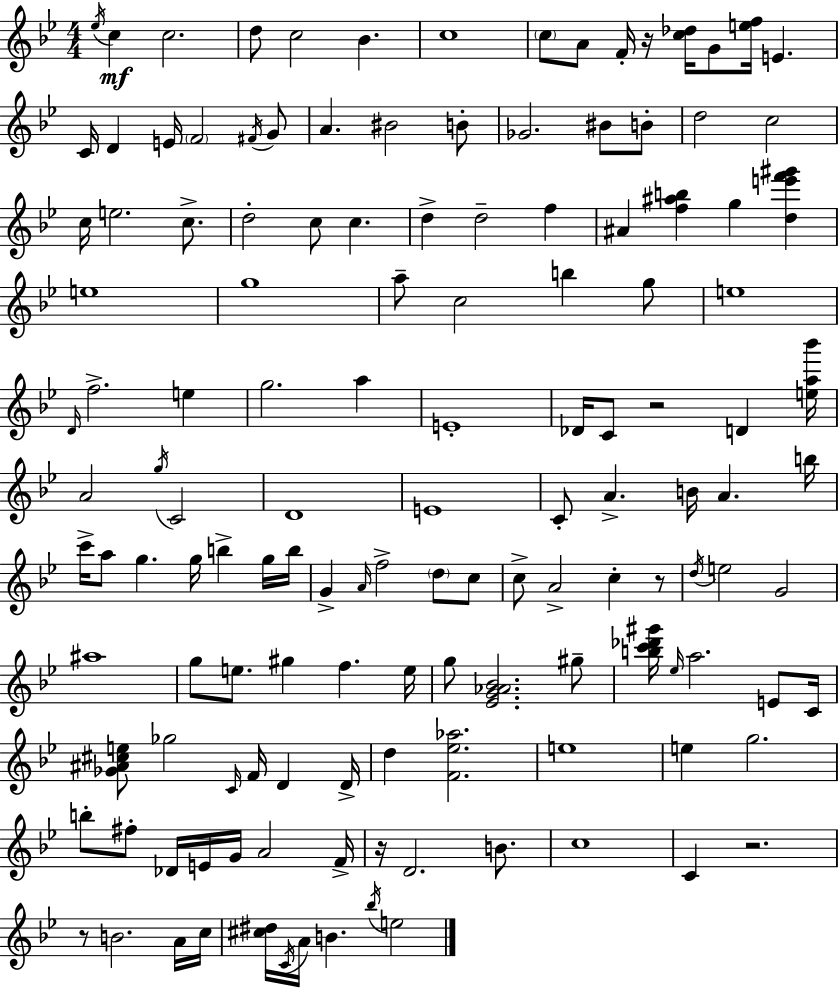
{Eb5/s} C5/q C5/h. D5/e C5/h Bb4/q. C5/w C5/e A4/e F4/s R/s [C5,Db5]/s G4/e [E5,F5]/s E4/q. C4/s D4/q E4/s F4/h {F#4/s} G4/e A4/q. B#4/h B4/e Gb4/h. B#4/e B4/e D5/h C5/h C5/s E5/h. C5/e. D5/h C5/e C5/q. D5/q D5/h F5/q A#4/q [F5,A#5,B5]/q G5/q [D5,E6,F6,G#6]/q E5/w G5/w A5/e C5/h B5/q G5/e E5/w {D4/s} F5/h. E5/q G5/h. A5/q E4/w Db4/s C4/e R/h D4/q [E5,A5,Bb6]/s A4/h {G5/s} C4/h D4/w E4/w C4/e A4/q. B4/s A4/q. B5/s C6/s A5/e G5/q. G5/s B5/q G5/s B5/s G4/q {A4/s} F5/h D5/e C5/e C5/e A4/h C5/q R/e {D5/s} E5/h G4/h A#5/w G5/e E5/e. G#5/q F5/q. E5/s G5/e [Eb4,G4,Ab4,Bb4]/h. G#5/e [B5,C6,Db6,G#6]/s {Eb5/s} A5/h. E4/e C4/s [Gb4,A#4,C#5,E5]/e Gb5/h {C4/s} F4/s D4/q D4/s D5/q [F4,Eb5,Ab5]/h. E5/w E5/q G5/h. B5/e F#5/e Db4/s E4/s G4/s A4/h F4/s R/s D4/h. B4/e. C5/w C4/q R/h. R/e B4/h. A4/s C5/s [C#5,D#5]/s {C4/s} A4/s B4/q. {Bb5/s} E5/h